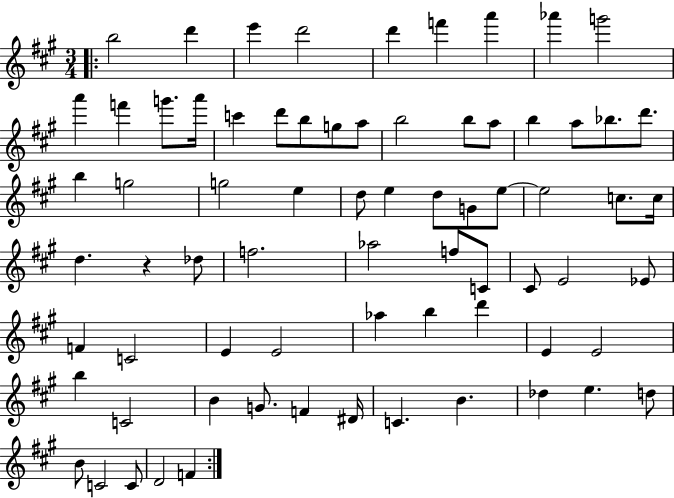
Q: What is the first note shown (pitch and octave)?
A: B5